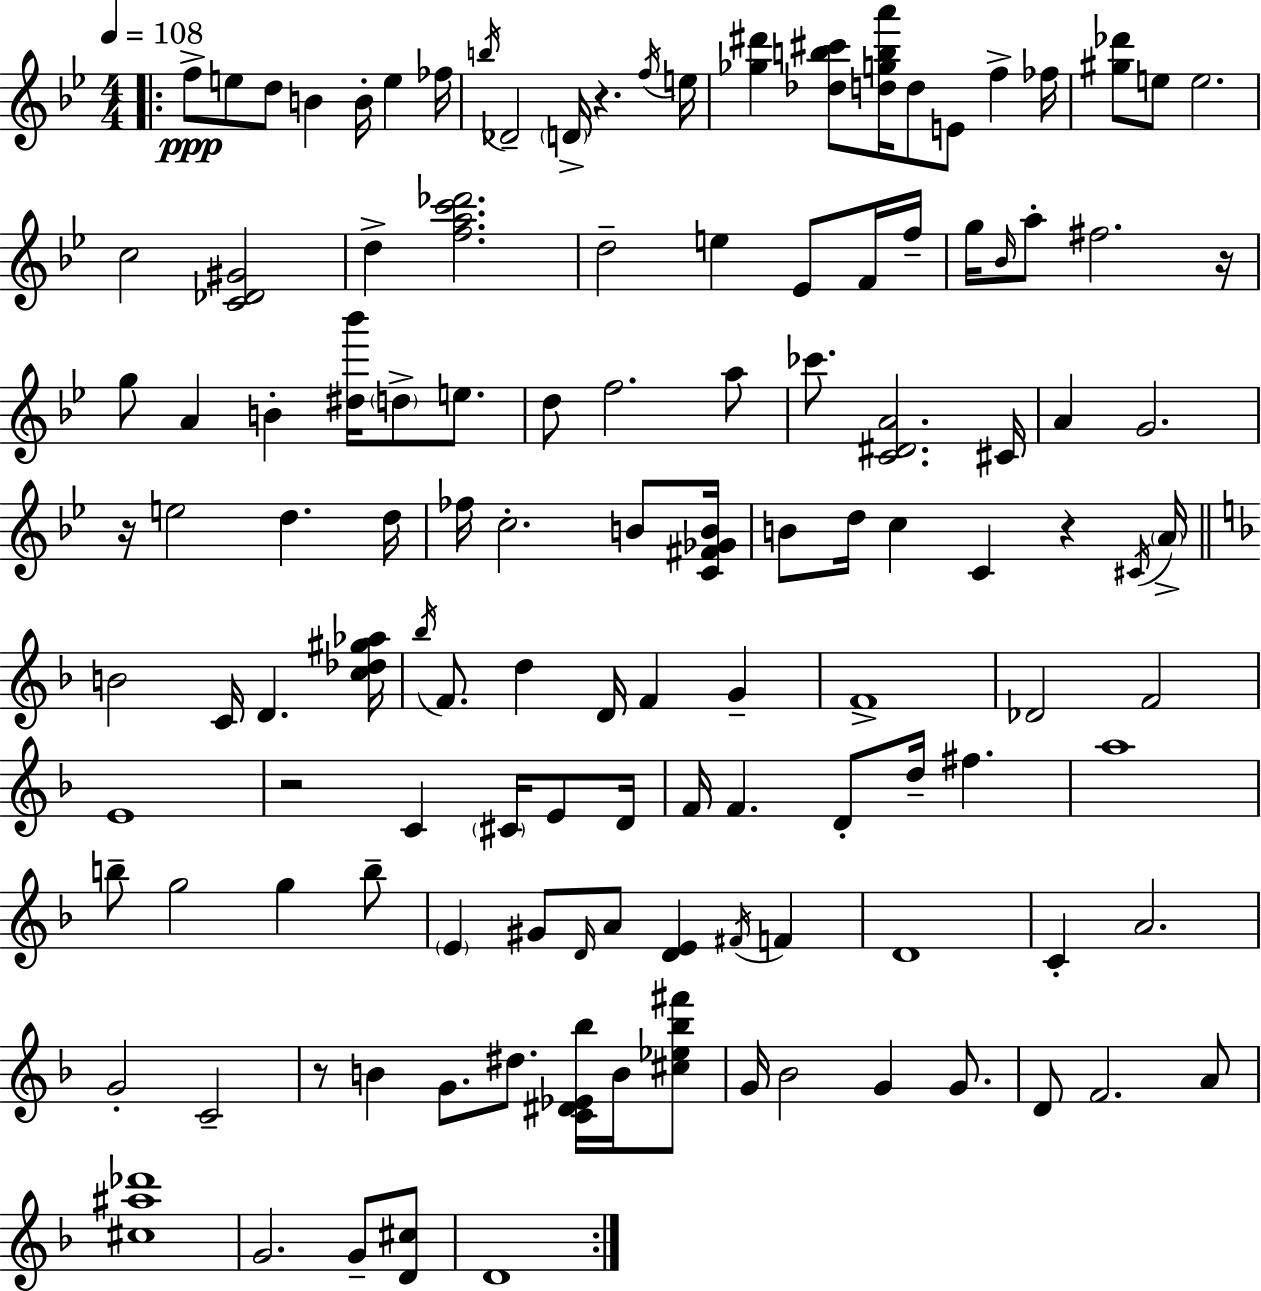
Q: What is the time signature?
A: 4/4